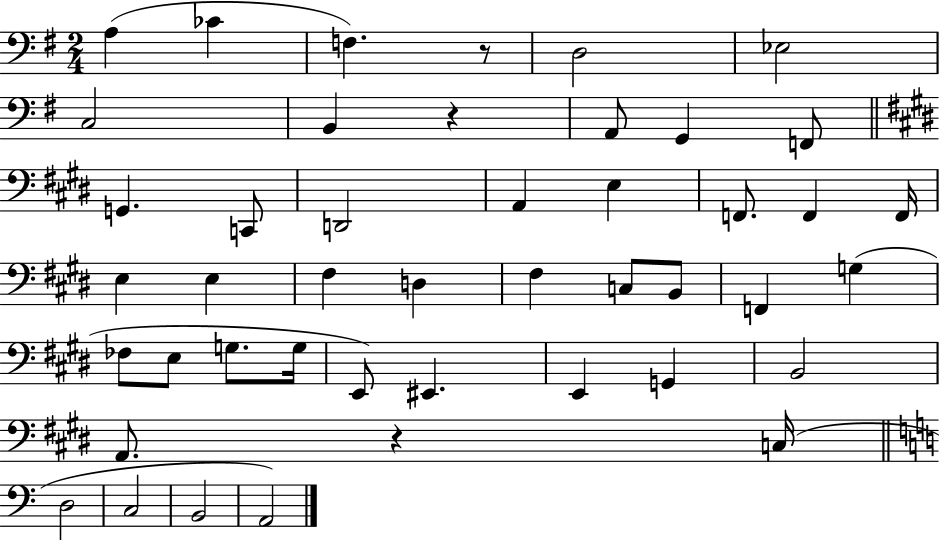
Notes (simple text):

A3/q Cb4/q F3/q. R/e D3/h Eb3/h C3/h B2/q R/q A2/e G2/q F2/e G2/q. C2/e D2/h A2/q E3/q F2/e. F2/q F2/s E3/q E3/q F#3/q D3/q F#3/q C3/e B2/e F2/q G3/q Fb3/e E3/e G3/e. G3/s E2/e E#2/q. E2/q G2/q B2/h A2/e. R/q C3/s D3/h C3/h B2/h A2/h